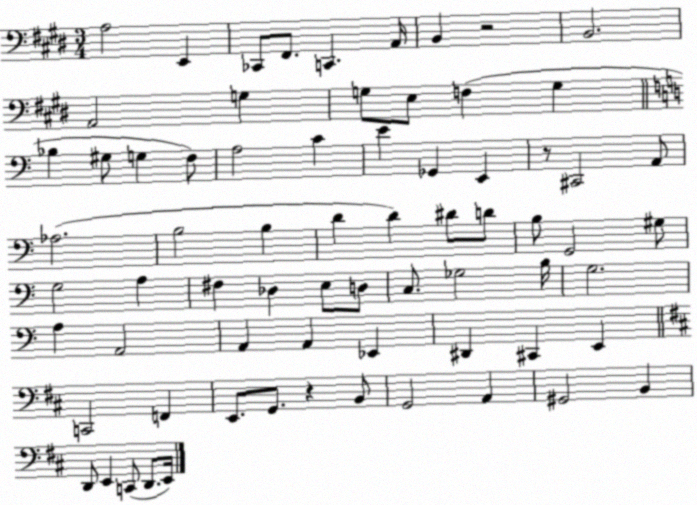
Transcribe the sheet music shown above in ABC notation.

X:1
T:
M:3/4
L:1/8
K:E clef=bass
A,4 E,,2 | _C,, F,,3/2 =C,,3 A,,/2 | B,,2 z4 | B,,6 |
A,,4 =G,2 | =G, E, (=F,2 =G,2 ||
K:C clef=bass
_B,2 ^G, =G,2 F,) | A,4 C2 | E2 _G,,2 E,,2 | z ^C,,4 A,, |
(_A,6 | B,4 B,2 | D2 D2) ^D =D | B, G,,4 ^G, |
G,4 A,2 | ^F,2 _D,2 E, =D, | C,3/2 _G,4 B,/2 | G,6 |
A,2 A,,4 | A,,2 A,,2 _E,,2 | ^D,,2 ^C,,2 E,,2 ||
K:D clef=bass
=C,,4 =F,,2 | E,,3/2 G,,3/2 z2 B,, | G,,4 A,,2 | ^G,,4 B,,2 |
D,, E,,2 (=C,, D,,3/2 E,,/2) |]